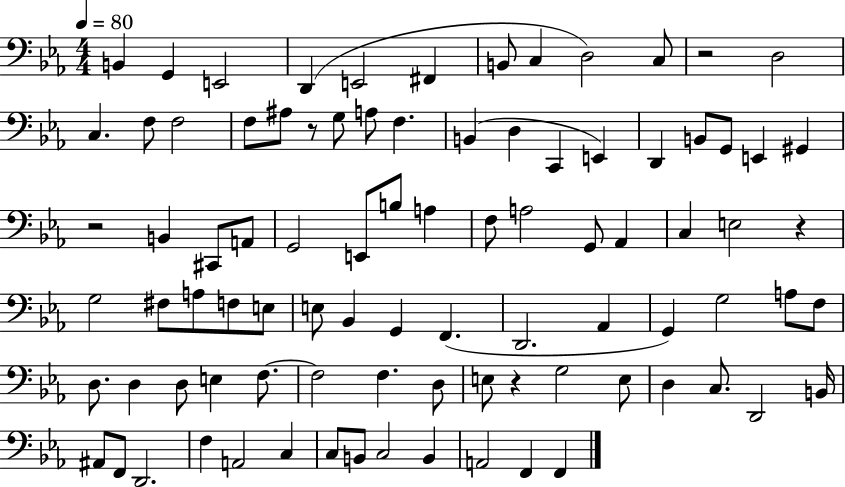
{
  \clef bass
  \numericTimeSignature
  \time 4/4
  \key ees \major
  \tempo 4 = 80
  b,4 g,4 e,2 | d,4( e,2 fis,4 | b,8 c4 d2) c8 | r2 d2 | \break c4. f8 f2 | f8 ais8 r8 g8 a8 f4. | b,4( d4 c,4 e,4) | d,4 b,8 g,8 e,4 gis,4 | \break r2 b,4 cis,8 a,8 | g,2 e,8 b8 a4 | f8 a2 g,8 aes,4 | c4 e2 r4 | \break g2 fis8 a8 f8 e8 | e8 bes,4 g,4 f,4.( | d,2. aes,4 | g,4) g2 a8 f8 | \break d8. d4 d8 e4 f8.~ | f2 f4. d8 | e8 r4 g2 e8 | d4 c8. d,2 b,16 | \break ais,8 f,8 d,2. | f4 a,2 c4 | c8 b,8 c2 b,4 | a,2 f,4 f,4 | \break \bar "|."
}